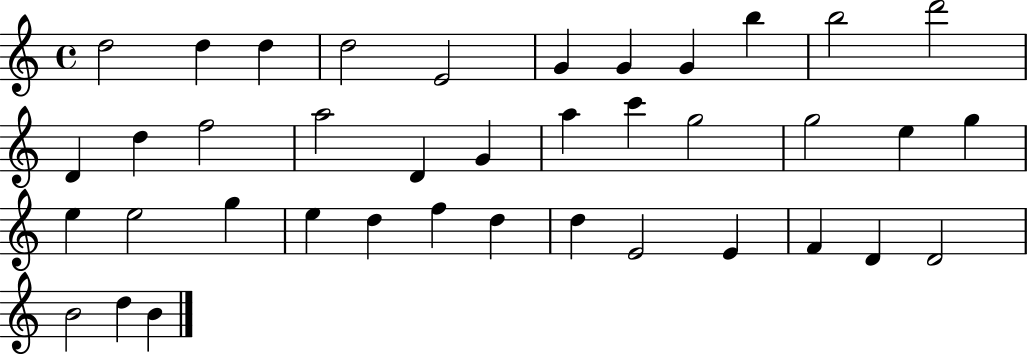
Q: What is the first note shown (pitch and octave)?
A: D5